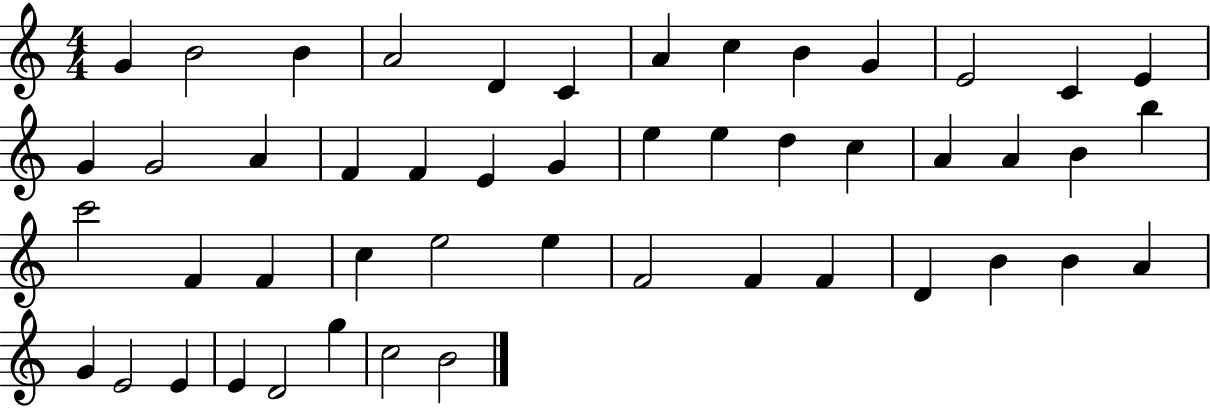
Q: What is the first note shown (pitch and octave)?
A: G4